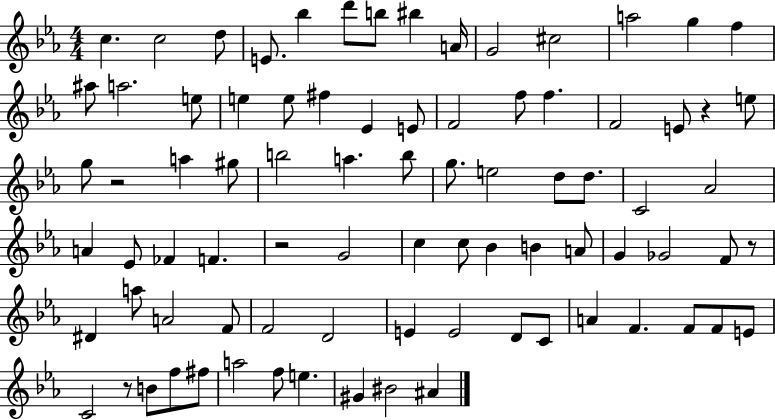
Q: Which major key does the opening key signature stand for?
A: Eb major